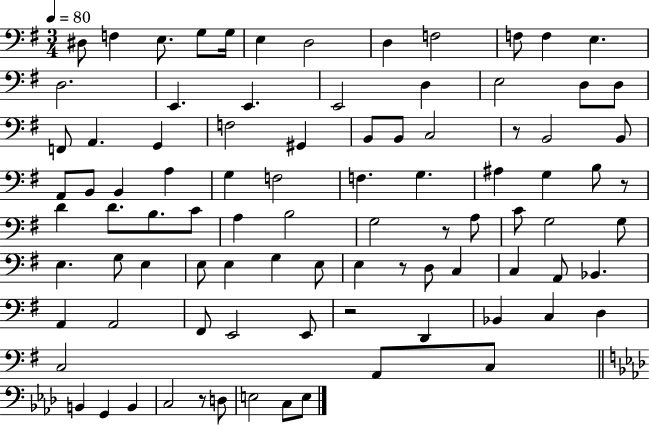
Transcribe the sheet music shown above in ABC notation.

X:1
T:
M:3/4
L:1/8
Q:1/4=80
K:G clef=bass
^D, =F,2 E,3/2 G, G,/2 | E,2 D,4 | D,2 =F,4 | =F, =F,2 E,3 |
D,6 | E,,3 E,,3 | E,,4 D,2 | E,4 D, D, |
=F,, A,,3 G,,2 | =F,4 ^G,,2 | B,, B,, C,4 | z B,,4 B,, |
A,, B,, B,,2 A,2 | G,2 =F,4 | =F,3 G,3 | ^A,2 G,2 B, z |
D2 D3/2 B,3/2 C | A,2 B,4 | G,4 z A, | C G,4 G, |
E,3 G, E,2 | E, E,2 G,2 E, | E,2 z D, C,2 | C,2 A,, _B,,3 |
A,,2 A,,4 | F,, E,,4 E,, | z4 D,,2 | _B,,2 C,2 D,2 |
C,4 A,, C, ||
K:Ab clef=bass
=B,,2 G,,2 =B,,2 | C,4 z =D, | =E,4 C, =E, |]